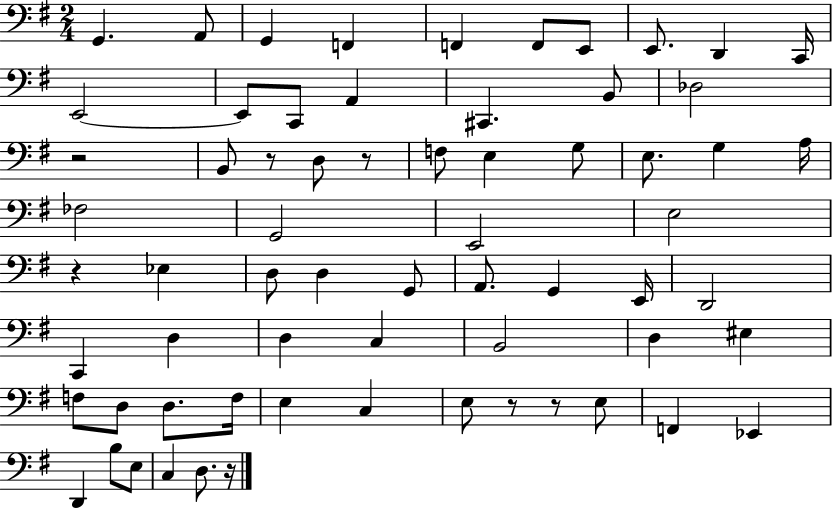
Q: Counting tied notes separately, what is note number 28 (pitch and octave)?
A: E2